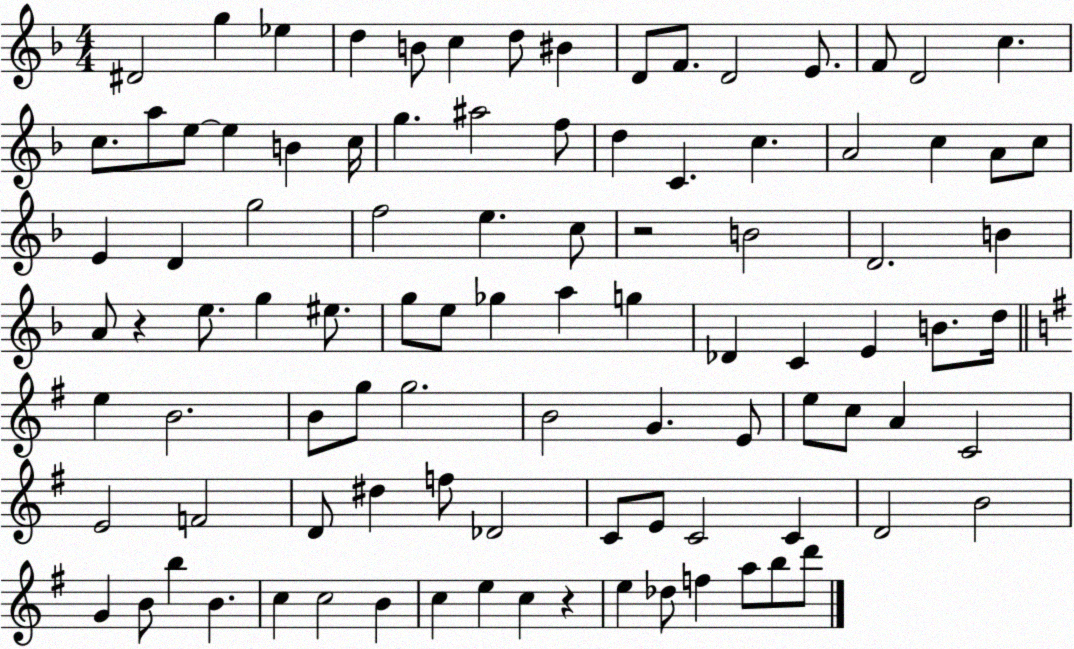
X:1
T:
M:4/4
L:1/8
K:F
^D4 g2 _e2 | d2 =B c2 d ^B2 | D F3/2 D4 E3/2 | F D4 c3 |
c3/2 a e- e2 =B2 c/2 | g3 ^a4 f | d2 C3 c3 | A4 c2 A c |
E2 D2 g4 | f4 e3 c | z4 =B4 | D6 =B2 |
A z2 e3/2 g2 ^e3/2 | g e _g2 a2 =g2 | _D2 C2 E2 =B3/2 =d/2 ||
K:G
e2 B6 | B g g6 | B4 G3 E | e c A2 C4 |
E4 =F4 | D ^d2 =f _D4 | C E C4 C2 | D4 B4 |
G2 B b2 B3 | c2 c4 B2 | c2 e2 c2 z2 | e2 _d =f2 a b =d' |]